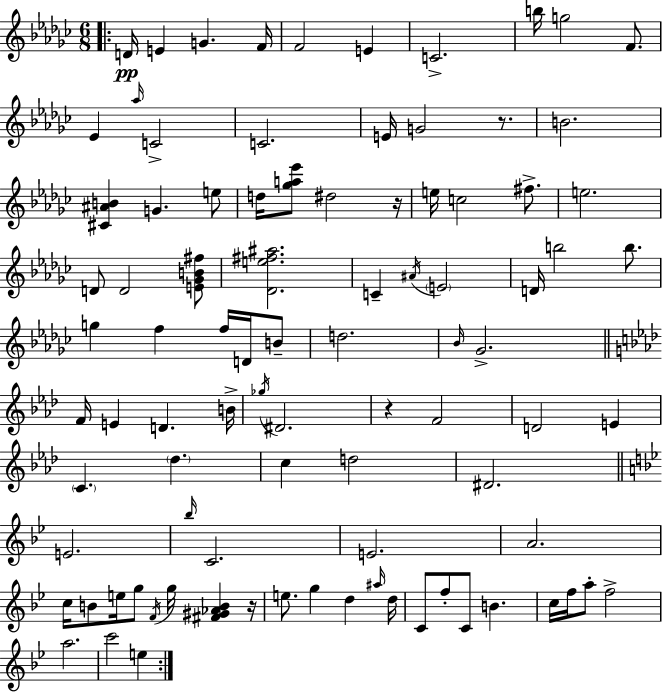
{
  \clef treble
  \numericTimeSignature
  \time 6/8
  \key ees \minor
  \repeat volta 2 { \bar ".|:" d'16\pp e'4 g'4. f'16 | f'2 e'4 | c'2.-> | b''16 g''2 f'8. | \break ees'4 \grace { aes''16 } c'2-> | c'2. | e'16 g'2 r8. | b'2. | \break <cis' ais' b'>4 g'4. e''8 | d''16 <ges'' a'' ees'''>8 dis''2 r16 | e''16 c''2 fis''8.-> | e''2. | \break d'8 d'2 <e' ges' b' fis''>8 | <des' e'' fis'' ais''>2. | c'4-- \acciaccatura { ais'16 } \parenthesize e'2 | d'16 b''2 b''8. | \break g''4 f''4 f''16 d'16 b'8-- | d''2. | \grace { bes'16 } ges'2.-> | \bar "||" \break \key aes \major f'16 e'4 d'4. b'16-> | \acciaccatura { ges''16 } dis'2. | r4 f'2 | d'2 e'4 | \break \parenthesize c'4. \parenthesize des''4. | c''4 d''2 | dis'2. | \bar "||" \break \key bes \major e'2. | \grace { bes''16 } c'2. | e'2. | a'2. | \break c''16 b'8 e''16 g''8 \acciaccatura { f'16 } g''16 <fis' gis' aes' b'>4 r16 | e''8. g''4 d''4 \grace { ais''16 } d''16 | c'8 f''8-. c'8 b'4. | c''16 f''16 a''8-. f''2-> | \break a''2. | c'''2 e''4 | }
}